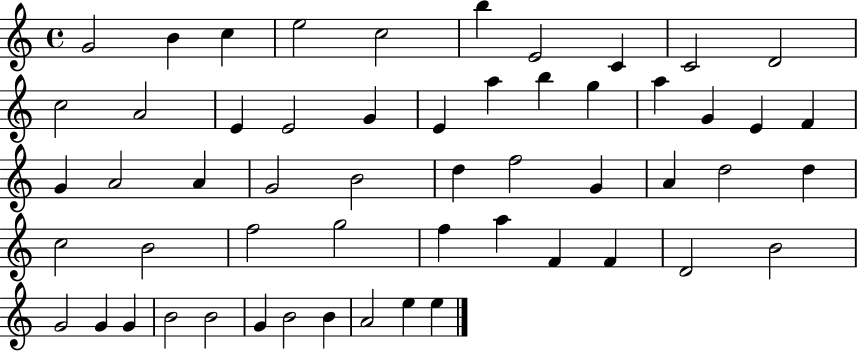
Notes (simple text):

G4/h B4/q C5/q E5/h C5/h B5/q E4/h C4/q C4/h D4/h C5/h A4/h E4/q E4/h G4/q E4/q A5/q B5/q G5/q A5/q G4/q E4/q F4/q G4/q A4/h A4/q G4/h B4/h D5/q F5/h G4/q A4/q D5/h D5/q C5/h B4/h F5/h G5/h F5/q A5/q F4/q F4/q D4/h B4/h G4/h G4/q G4/q B4/h B4/h G4/q B4/h B4/q A4/h E5/q E5/q